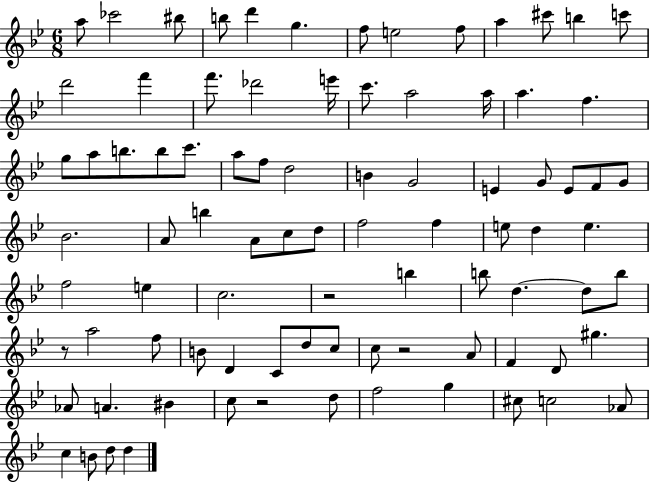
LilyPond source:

{
  \clef treble
  \numericTimeSignature
  \time 6/8
  \key bes \major
  a''8 ces'''2 bis''8 | b''8 d'''4 g''4. | f''8 e''2 f''8 | a''4 cis'''8 b''4 c'''8 | \break d'''2 f'''4 | f'''8. des'''2 e'''16 | c'''8. a''2 a''16 | a''4. f''4. | \break g''8 a''8 b''8. b''8 c'''8. | a''8 f''8 d''2 | b'4 g'2 | e'4 g'8 e'8 f'8 g'8 | \break bes'2. | a'8 b''4 a'8 c''8 d''8 | f''2 f''4 | e''8 d''4 e''4. | \break f''2 e''4 | c''2. | r2 b''4 | b''8 d''4.~ d''8 b''8 | \break r8 a''2 f''8 | b'8 d'4 c'8 d''8 c''8 | c''8 r2 a'8 | f'4 d'8 gis''4. | \break aes'8 a'4. bis'4 | c''8 r2 d''8 | f''2 g''4 | cis''8 c''2 aes'8 | \break c''4 b'8 d''8 d''4 | \bar "|."
}